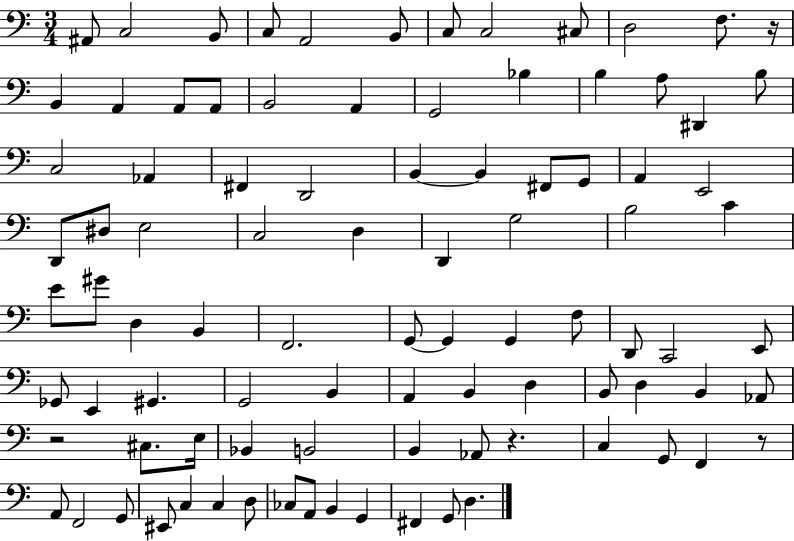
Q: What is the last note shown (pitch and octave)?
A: D3